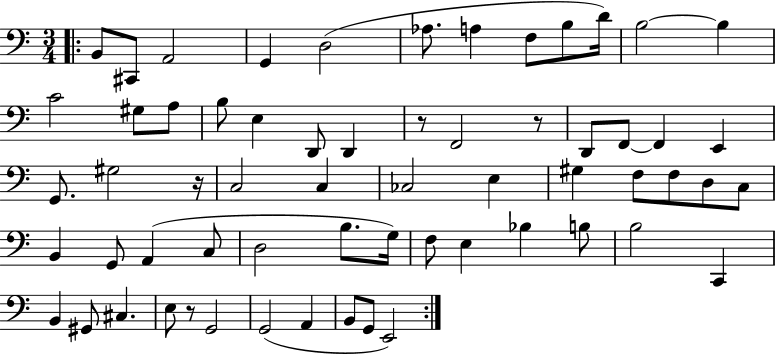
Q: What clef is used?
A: bass